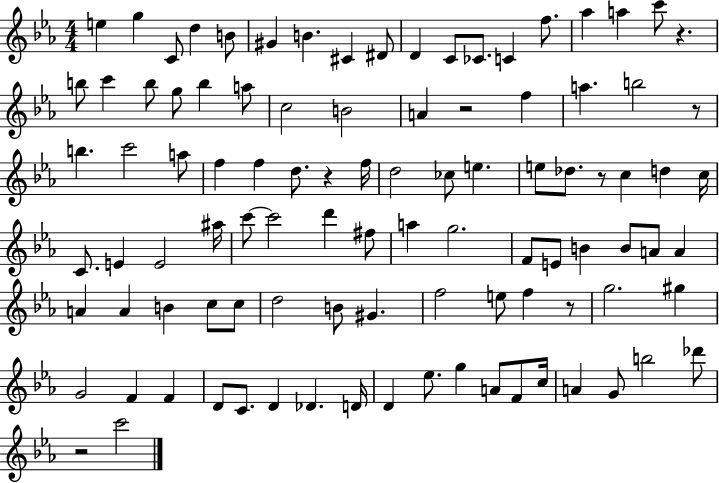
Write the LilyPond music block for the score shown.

{
  \clef treble
  \numericTimeSignature
  \time 4/4
  \key ees \major
  e''4 g''4 c'8 d''4 b'8 | gis'4 b'4. cis'4 dis'8 | d'4 c'8 ces'8. c'4 f''8. | aes''4 a''4 c'''8 r4. | \break b''8 c'''4 b''8 g''8 b''4 a''8 | c''2 b'2 | a'4 r2 f''4 | a''4. b''2 r8 | \break b''4. c'''2 a''8 | f''4 f''4 d''8. r4 f''16 | d''2 ces''8 e''4. | e''8 des''8. r8 c''4 d''4 c''16 | \break c'8. e'4 e'2 ais''16 | c'''8~ c'''2 d'''4 fis''8 | a''4 g''2. | f'8 e'8 b'4 b'8 a'8 a'4 | \break a'4 a'4 b'4 c''8 c''8 | d''2 b'8 gis'4. | f''2 e''8 f''4 r8 | g''2. gis''4 | \break g'2 f'4 f'4 | d'8 c'8. d'4 des'4. d'16 | d'4 ees''8. g''4 a'8 f'8 c''16 | a'4 g'8 b''2 des'''8 | \break r2 c'''2 | \bar "|."
}